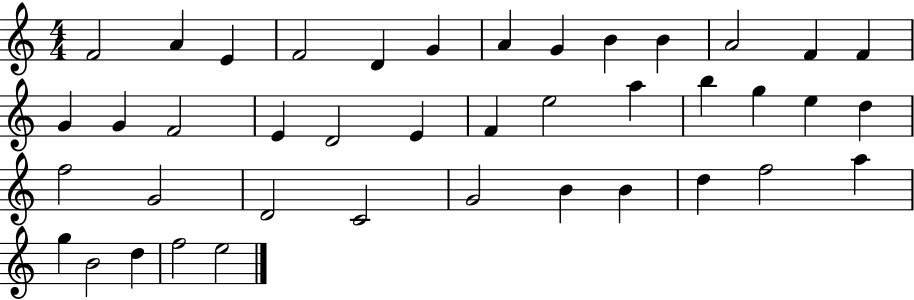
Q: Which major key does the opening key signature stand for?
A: C major